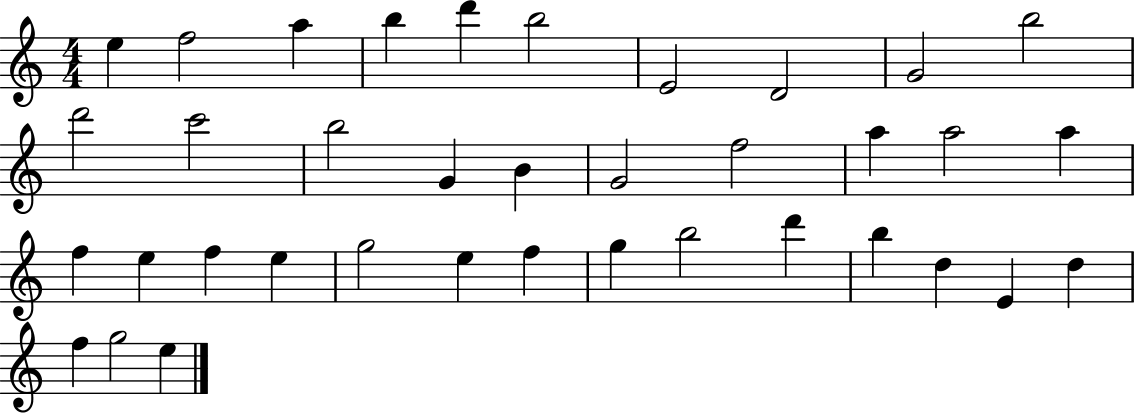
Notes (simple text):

E5/q F5/h A5/q B5/q D6/q B5/h E4/h D4/h G4/h B5/h D6/h C6/h B5/h G4/q B4/q G4/h F5/h A5/q A5/h A5/q F5/q E5/q F5/q E5/q G5/h E5/q F5/q G5/q B5/h D6/q B5/q D5/q E4/q D5/q F5/q G5/h E5/q